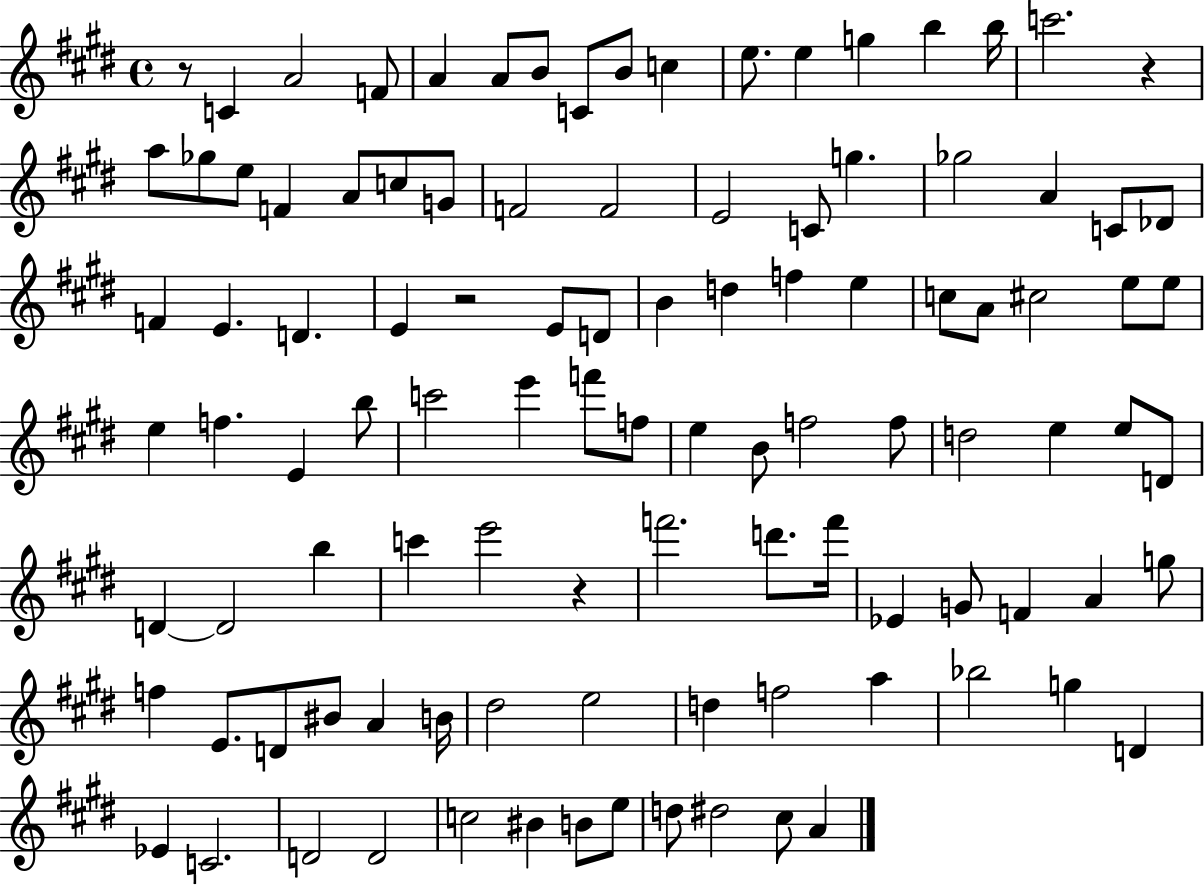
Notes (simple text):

R/e C4/q A4/h F4/e A4/q A4/e B4/e C4/e B4/e C5/q E5/e. E5/q G5/q B5/q B5/s C6/h. R/q A5/e Gb5/e E5/e F4/q A4/e C5/e G4/e F4/h F4/h E4/h C4/e G5/q. Gb5/h A4/q C4/e Db4/e F4/q E4/q. D4/q. E4/q R/h E4/e D4/e B4/q D5/q F5/q E5/q C5/e A4/e C#5/h E5/e E5/e E5/q F5/q. E4/q B5/e C6/h E6/q F6/e F5/e E5/q B4/e F5/h F5/e D5/h E5/q E5/e D4/e D4/q D4/h B5/q C6/q E6/h R/q F6/h. D6/e. F6/s Eb4/q G4/e F4/q A4/q G5/e F5/q E4/e. D4/e B#4/e A4/q B4/s D#5/h E5/h D5/q F5/h A5/q Bb5/h G5/q D4/q Eb4/q C4/h. D4/h D4/h C5/h B#4/q B4/e E5/e D5/e D#5/h C#5/e A4/q